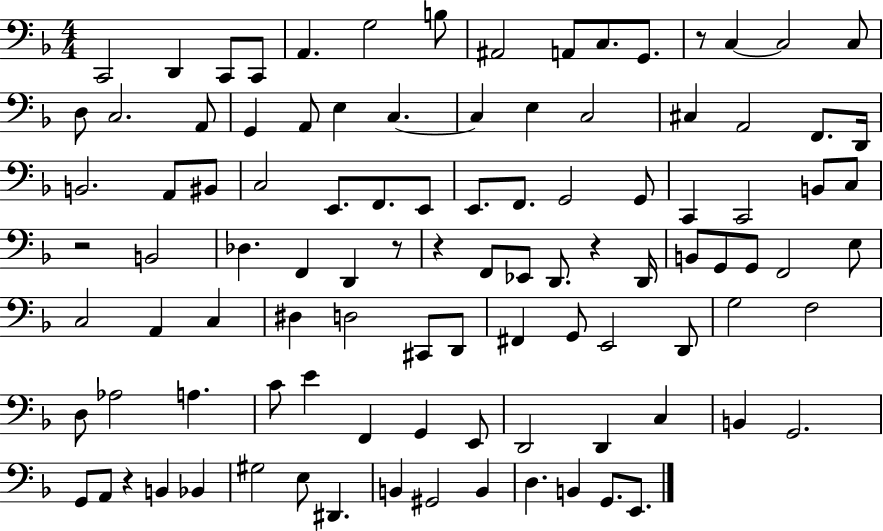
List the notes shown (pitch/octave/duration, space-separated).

C2/h D2/q C2/e C2/e A2/q. G3/h B3/e A#2/h A2/e C3/e. G2/e. R/e C3/q C3/h C3/e D3/e C3/h. A2/e G2/q A2/e E3/q C3/q. C3/q E3/q C3/h C#3/q A2/h F2/e. D2/s B2/h. A2/e B#2/e C3/h E2/e. F2/e. E2/e E2/e. F2/e. G2/h G2/e C2/q C2/h B2/e C3/e R/h B2/h Db3/q. F2/q D2/q R/e R/q F2/e Eb2/e D2/e. R/q D2/s B2/e G2/e G2/e F2/h E3/e C3/h A2/q C3/q D#3/q D3/h C#2/e D2/e F#2/q G2/e E2/h D2/e G3/h F3/h D3/e Ab3/h A3/q. C4/e E4/q F2/q G2/q E2/e D2/h D2/q C3/q B2/q G2/h. G2/e A2/e R/q B2/q Bb2/q G#3/h E3/e D#2/q. B2/q G#2/h B2/q D3/q. B2/q G2/e. E2/e.